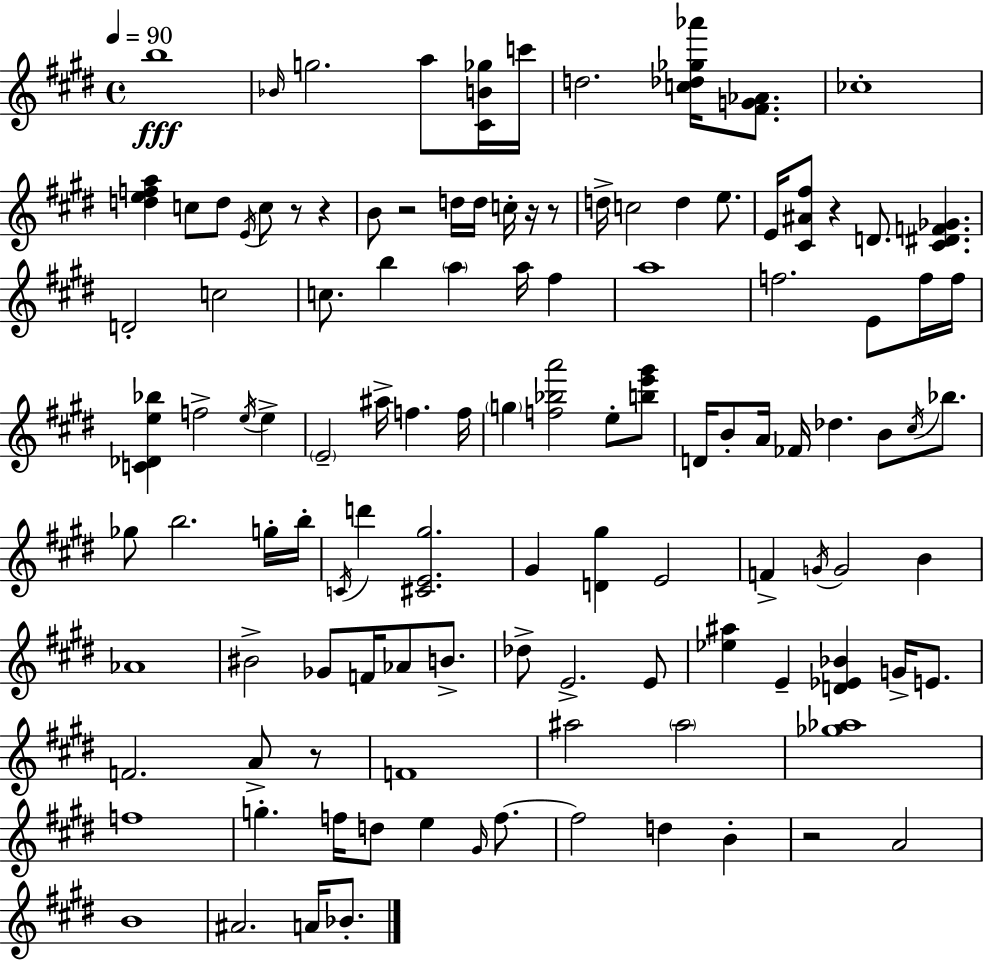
B5/w {Bb4/s} G5/h. A5/e [C#4,B4,Gb5]/s C6/s D5/h. [C5,Db5,Gb5,Ab6]/s [F#4,G4,Ab4]/e. Cb5/w [D5,E5,F5,A5]/q C5/e D5/e {E4/s} C5/e R/e R/q B4/e R/h D5/s D5/s C5/s R/s R/e D5/s C5/h D5/q E5/e. E4/s [C#4,A#4,F#5]/e R/q D4/e. [C#4,D#4,F4,Gb4]/q. D4/h C5/h C5/e. B5/q A5/q A5/s F#5/q A5/w F5/h. E4/e F5/s F5/s [C4,Db4,E5,Bb5]/q F5/h {E5/s} E5/q E4/h A#5/s F5/q. F5/s G5/q [F5,Bb5,A6]/h E5/e [B5,E6,G#6]/e D4/s B4/e A4/s Fb4/s Db5/q. B4/e {C#5/s} Bb5/e. Gb5/e B5/h. G5/s B5/s {C4/s} D6/q [C#4,E4,G#5]/h. G#4/q [D4,G#5]/q E4/h F4/q {G4/s} G4/h B4/q Ab4/w B#4/h Gb4/e F4/s Ab4/e B4/e. Db5/e E4/h. E4/e [Eb5,A#5]/q E4/q [D4,Eb4,Bb4]/q G4/s E4/e. F4/h. A4/e R/e F4/w A#5/h A#5/h [Gb5,Ab5]/w F5/w G5/q. F5/s D5/e E5/q {G#4/s} F5/e. F5/h D5/q B4/q R/h A4/h B4/w A#4/h. A4/s Bb4/e.